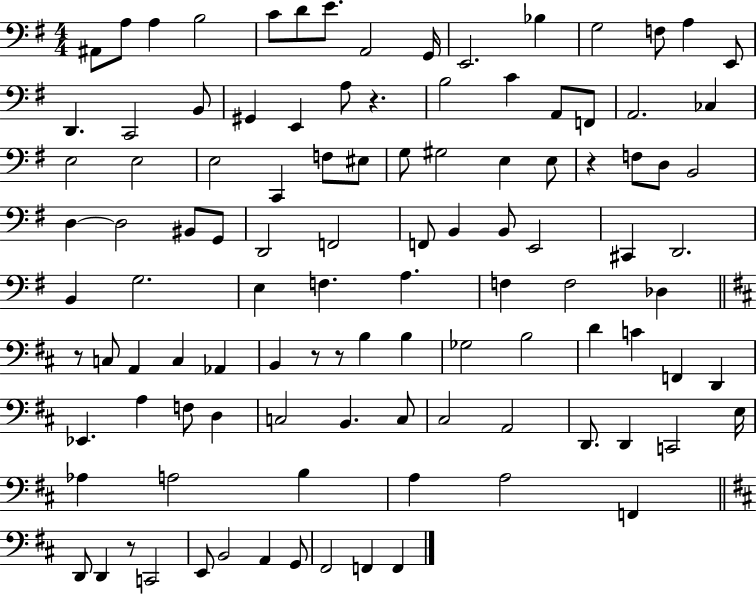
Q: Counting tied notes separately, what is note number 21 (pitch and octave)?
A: A3